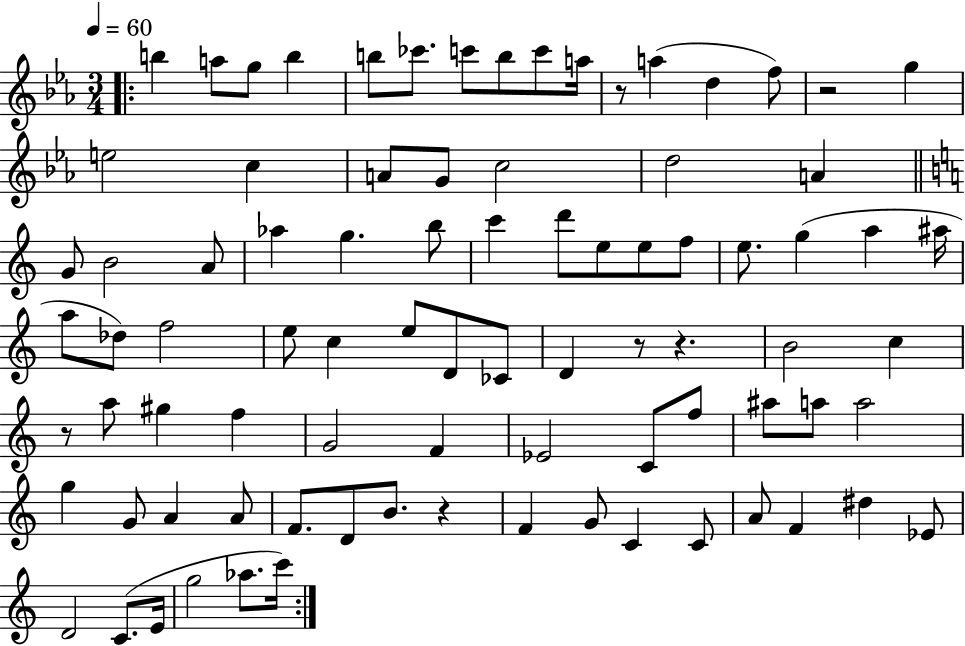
B5/q A5/e G5/e B5/q B5/e Cb6/e. C6/e B5/e C6/e A5/s R/e A5/q D5/q F5/e R/h G5/q E5/h C5/q A4/e G4/e C5/h D5/h A4/q G4/e B4/h A4/e Ab5/q G5/q. B5/e C6/q D6/e E5/e E5/e F5/e E5/e. G5/q A5/q A#5/s A5/e Db5/e F5/h E5/e C5/q E5/e D4/e Cb4/e D4/q R/e R/q. B4/h C5/q R/e A5/e G#5/q F5/q G4/h F4/q Eb4/h C4/e F5/e A#5/e A5/e A5/h G5/q G4/e A4/q A4/e F4/e. D4/e B4/e. R/q F4/q G4/e C4/q C4/e A4/e F4/q D#5/q Eb4/e D4/h C4/e. E4/s G5/h Ab5/e. C6/s